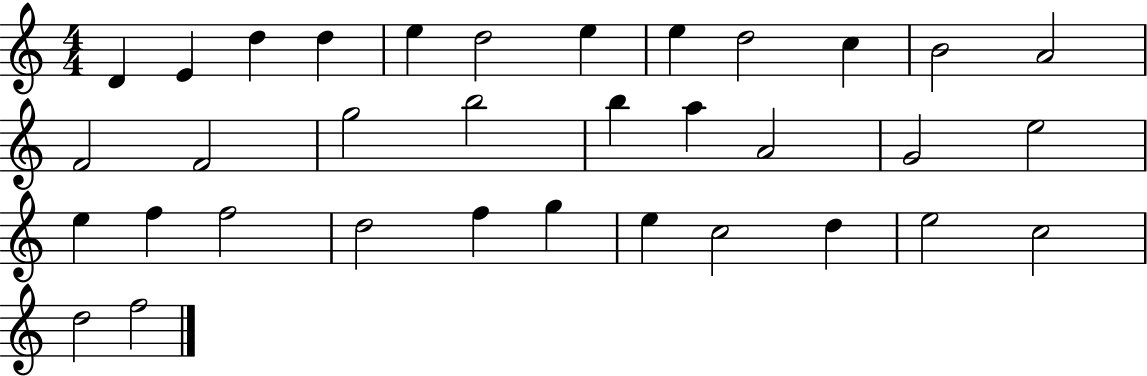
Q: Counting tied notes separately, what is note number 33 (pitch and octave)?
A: D5